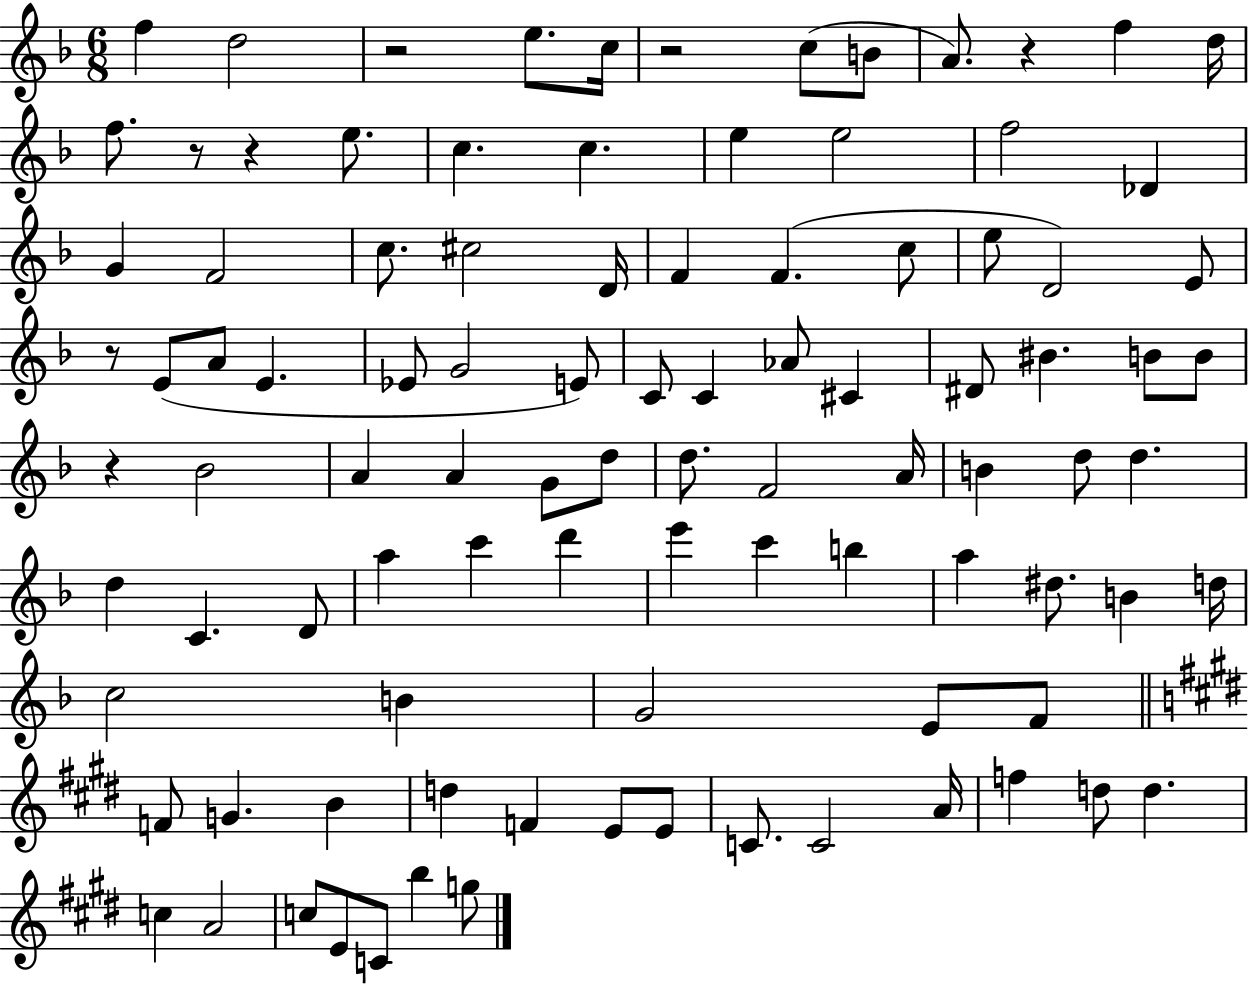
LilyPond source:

{
  \clef treble
  \numericTimeSignature
  \time 6/8
  \key f \major
  f''4 d''2 | r2 e''8. c''16 | r2 c''8( b'8 | a'8.) r4 f''4 d''16 | \break f''8. r8 r4 e''8. | c''4. c''4. | e''4 e''2 | f''2 des'4 | \break g'4 f'2 | c''8. cis''2 d'16 | f'4 f'4.( c''8 | e''8 d'2) e'8 | \break r8 e'8( a'8 e'4. | ees'8 g'2 e'8) | c'8 c'4 aes'8 cis'4 | dis'8 bis'4. b'8 b'8 | \break r4 bes'2 | a'4 a'4 g'8 d''8 | d''8. f'2 a'16 | b'4 d''8 d''4. | \break d''4 c'4. d'8 | a''4 c'''4 d'''4 | e'''4 c'''4 b''4 | a''4 dis''8. b'4 d''16 | \break c''2 b'4 | g'2 e'8 f'8 | \bar "||" \break \key e \major f'8 g'4. b'4 | d''4 f'4 e'8 e'8 | c'8. c'2 a'16 | f''4 d''8 d''4. | \break c''4 a'2 | c''8 e'8 c'8 b''4 g''8 | \bar "|."
}